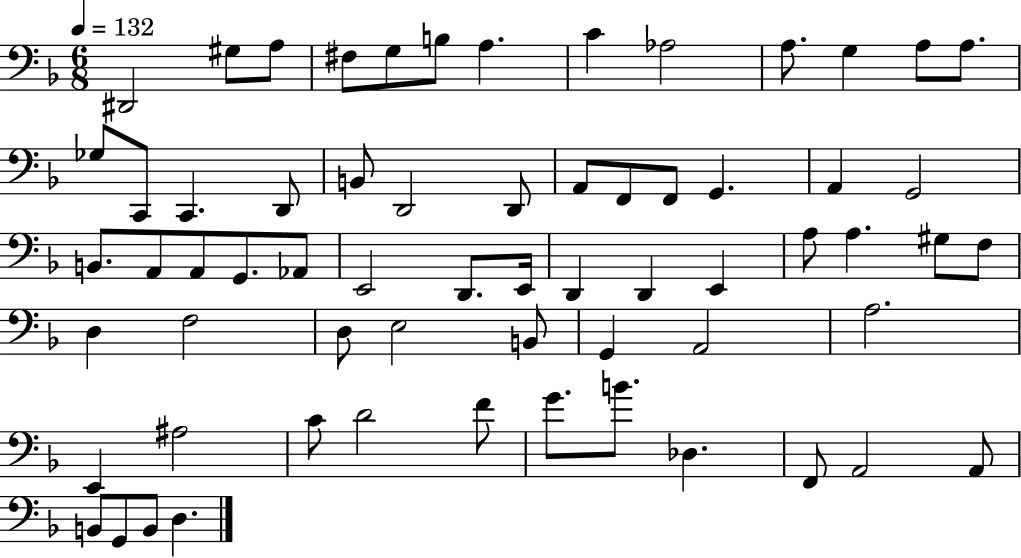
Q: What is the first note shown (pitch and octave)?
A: D#2